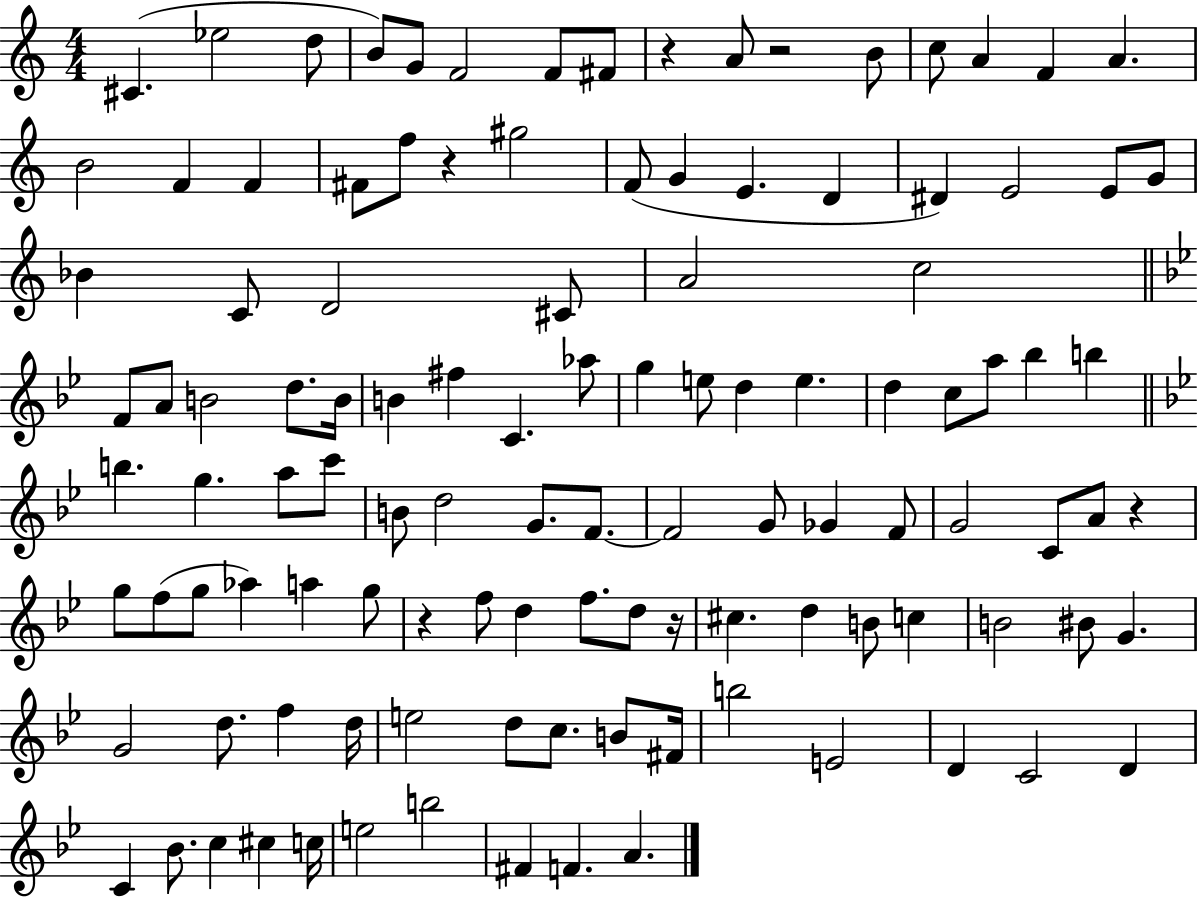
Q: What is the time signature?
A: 4/4